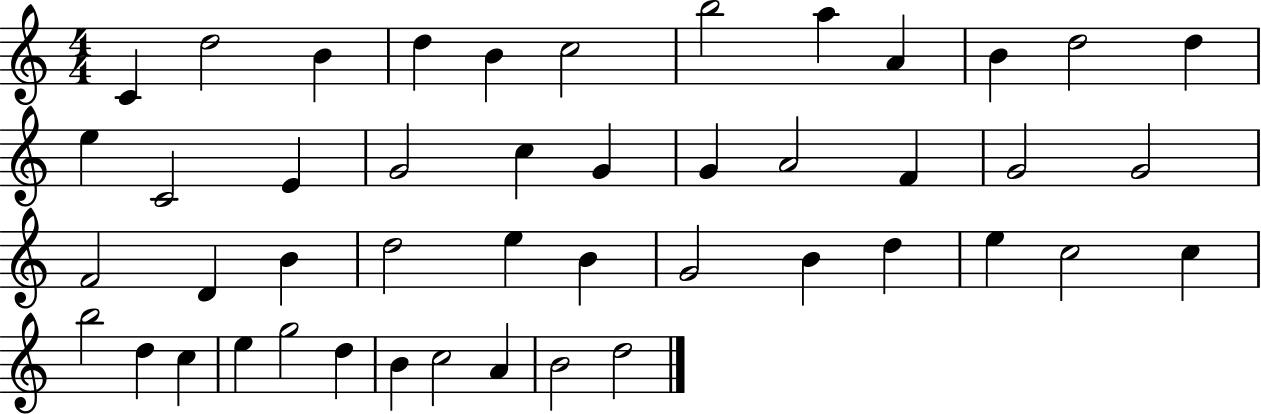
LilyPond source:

{
  \clef treble
  \numericTimeSignature
  \time 4/4
  \key c \major
  c'4 d''2 b'4 | d''4 b'4 c''2 | b''2 a''4 a'4 | b'4 d''2 d''4 | \break e''4 c'2 e'4 | g'2 c''4 g'4 | g'4 a'2 f'4 | g'2 g'2 | \break f'2 d'4 b'4 | d''2 e''4 b'4 | g'2 b'4 d''4 | e''4 c''2 c''4 | \break b''2 d''4 c''4 | e''4 g''2 d''4 | b'4 c''2 a'4 | b'2 d''2 | \break \bar "|."
}